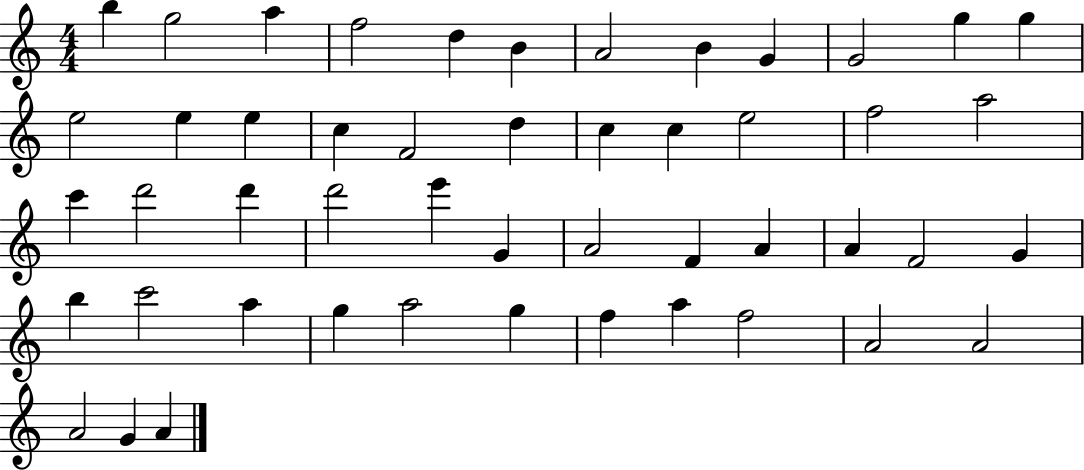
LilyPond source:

{
  \clef treble
  \numericTimeSignature
  \time 4/4
  \key c \major
  b''4 g''2 a''4 | f''2 d''4 b'4 | a'2 b'4 g'4 | g'2 g''4 g''4 | \break e''2 e''4 e''4 | c''4 f'2 d''4 | c''4 c''4 e''2 | f''2 a''2 | \break c'''4 d'''2 d'''4 | d'''2 e'''4 g'4 | a'2 f'4 a'4 | a'4 f'2 g'4 | \break b''4 c'''2 a''4 | g''4 a''2 g''4 | f''4 a''4 f''2 | a'2 a'2 | \break a'2 g'4 a'4 | \bar "|."
}